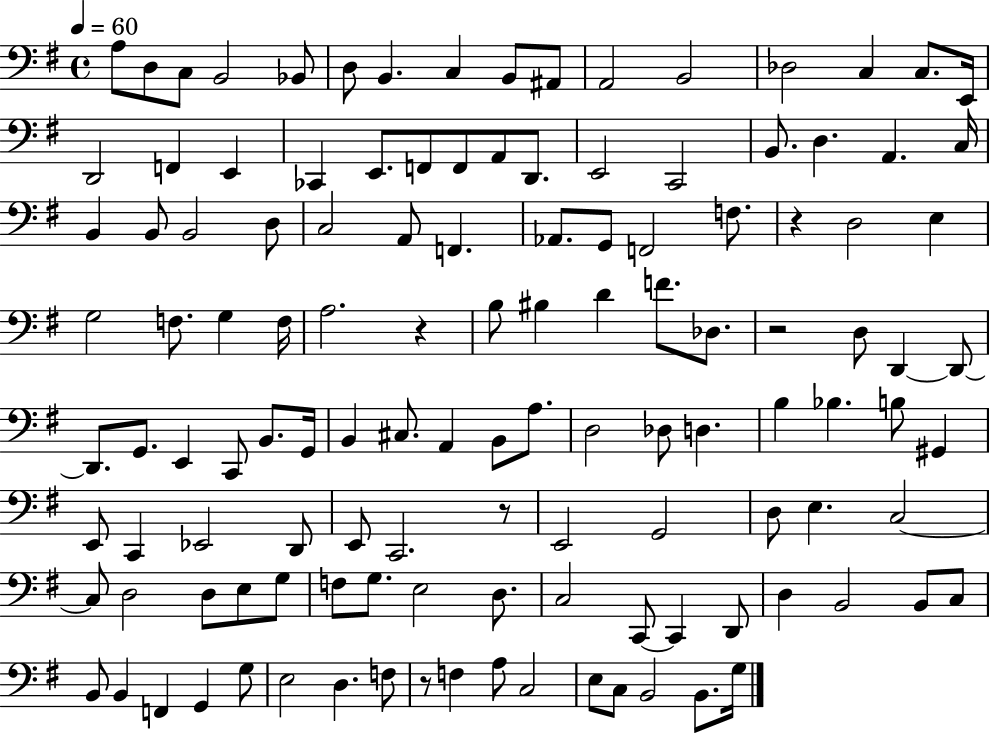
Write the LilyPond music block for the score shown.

{
  \clef bass
  \time 4/4
  \defaultTimeSignature
  \key g \major
  \tempo 4 = 60
  a8 d8 c8 b,2 bes,8 | d8 b,4. c4 b,8 ais,8 | a,2 b,2 | des2 c4 c8. e,16 | \break d,2 f,4 e,4 | ces,4 e,8. f,8 f,8 a,8 d,8. | e,2 c,2 | b,8. d4. a,4. c16 | \break b,4 b,8 b,2 d8 | c2 a,8 f,4. | aes,8. g,8 f,2 f8. | r4 d2 e4 | \break g2 f8. g4 f16 | a2. r4 | b8 bis4 d'4 f'8. des8. | r2 d8 d,4~ d,8~ | \break d,8. g,8. e,4 c,8 b,8. g,16 | b,4 cis8. a,4 b,8 a8. | d2 des8 d4. | b4 bes4. b8 gis,4 | \break e,8 c,4 ees,2 d,8 | e,8 c,2. r8 | e,2 g,2 | d8 e4. c2~ | \break c8 d2 d8 e8 g8 | f8 g8. e2 d8. | c2 c,8~ c,4 d,8 | d4 b,2 b,8 c8 | \break b,8 b,4 f,4 g,4 g8 | e2 d4. f8 | r8 f4 a8 c2 | e8 c8 b,2 b,8. g16 | \break \bar "|."
}